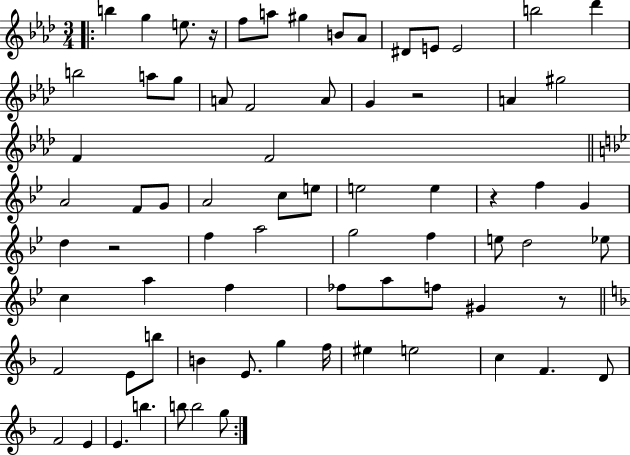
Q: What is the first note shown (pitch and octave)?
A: B5